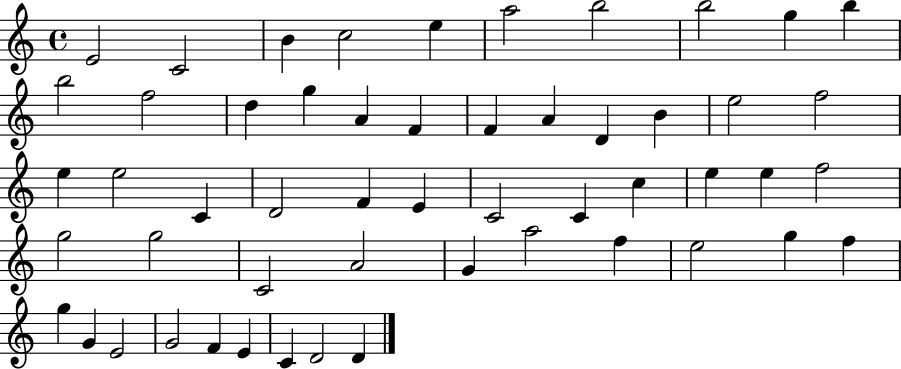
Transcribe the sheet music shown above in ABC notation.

X:1
T:
M:C
L:1/8
K:C
E4 C4 | B2 c4 e2 | a4 b4 | b4 g2 b2 |
b4 f4 | d2 g2 A2 F2 | F2 A2 D2 B2 | e4 f4 |
e2 e4 C2 | D4 F2 E2 | C4 C2 c2 | e2 e2 f4 |
g4 g4 | C4 A4 | G2 a4 f2 | e4 g2 f2 |
g2 G2 E4 | G4 F2 E2 | C2 D4 D2 |]